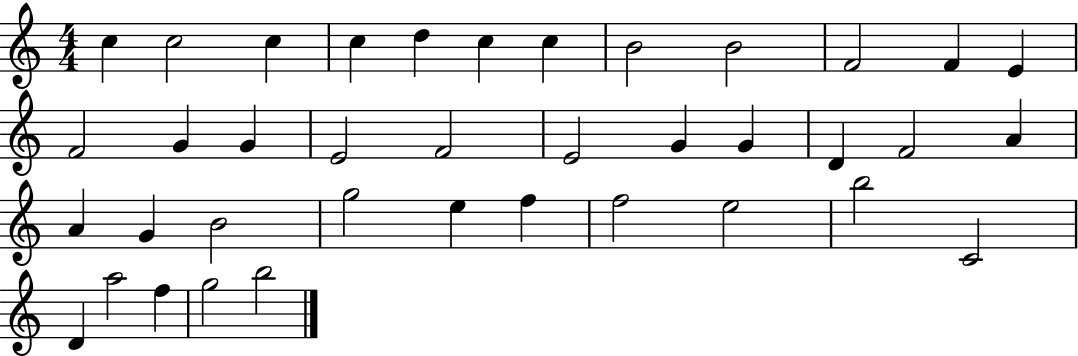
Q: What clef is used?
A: treble